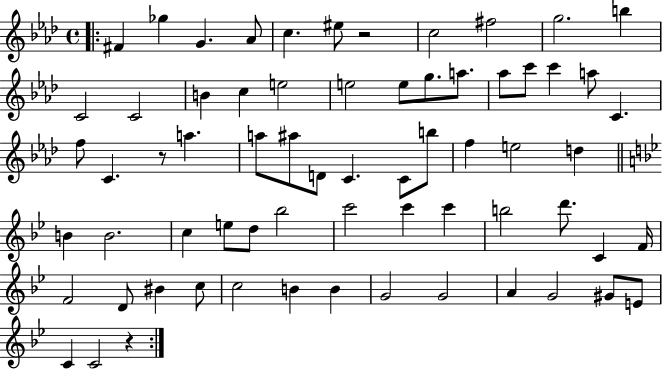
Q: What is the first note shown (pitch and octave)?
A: F#4